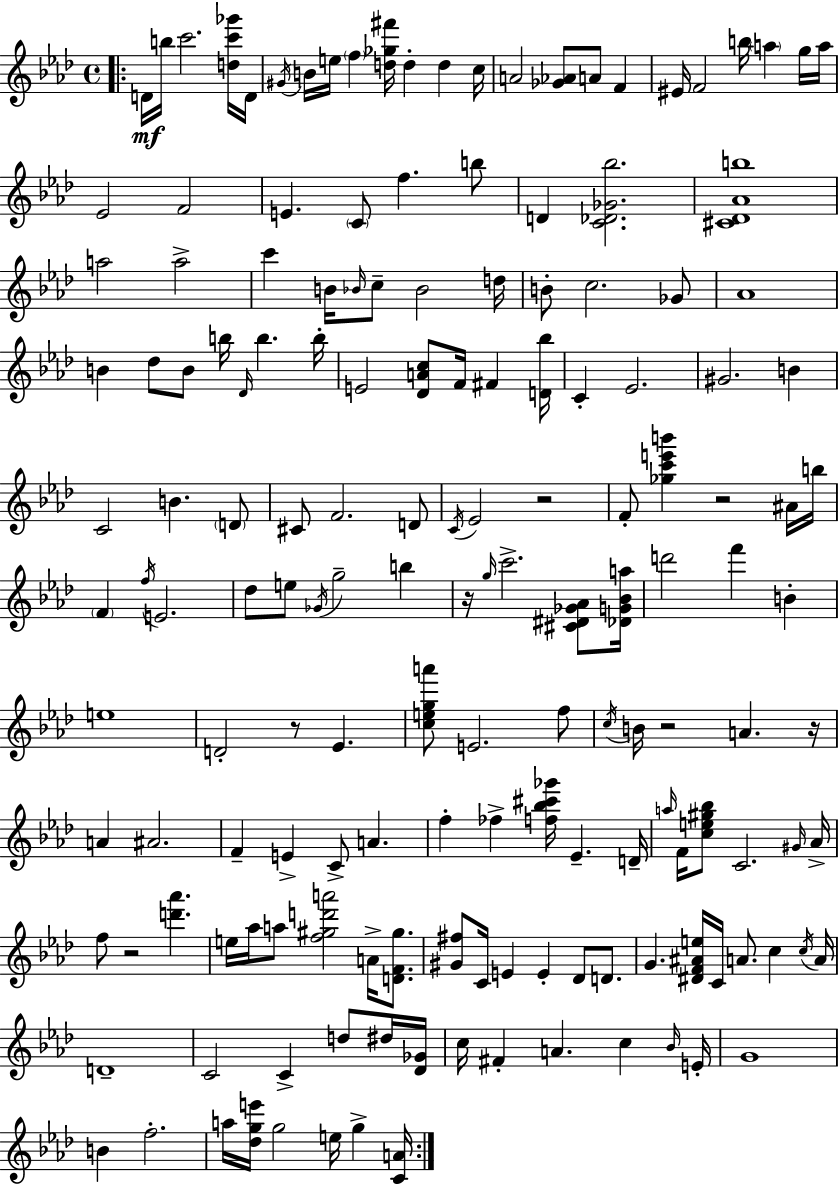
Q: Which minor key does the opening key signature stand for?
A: F minor